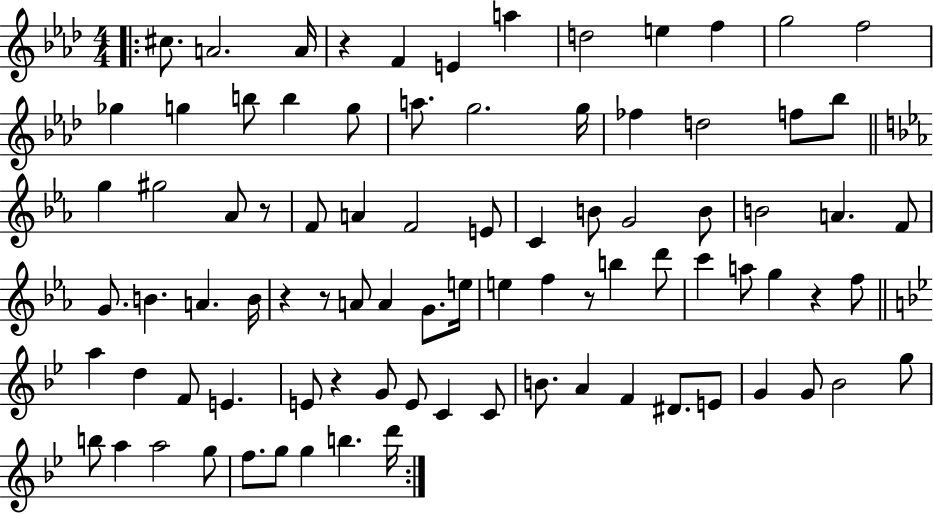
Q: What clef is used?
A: treble